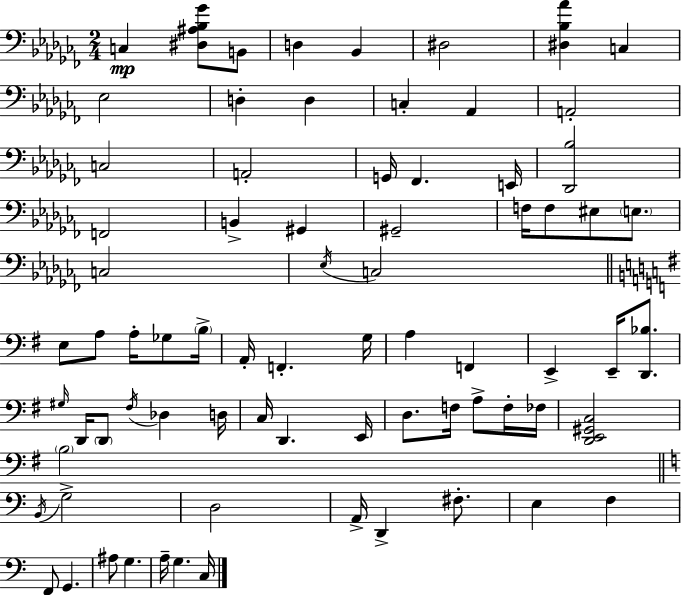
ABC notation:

X:1
T:
M:2/4
L:1/8
K:Abm clef=bass
!mp!=C,2 [^D,^A,B,G] =B,, | =D,2 B,,2 | ^D,4 | [^D,B,A]2 =C,2 |
E,4 | .=D,2 =D,2 | .=C,2 A,,2 | .=A,,4 |
=C,4 | .=A,,4 | =G,,/2 F,,3 =E,,/2 | [D,,B,]4 |
=F,,4 | !accent!=B,,2 ^G,,2 | !tenuto!^G,,4 | =F,/2 =F, ^E, =E,3/2 |
=C,4 | {/E,/2} =C,4 ||
K:G clef=bass
E, A, .A,/2 _G, !accent!B,/2 | .A,,/2 .=F,,3 G,/2 | A,2 =F,,2 | !accent!E,,2 !tenuto!E,,/2 [D,,_B,]3/2 |
{^G,/2} D,,/2 D,, {/F,/2} _D,2 =D,/2 | C,/2 D,,3 E,,/2 | D,3/2 =F,/2 !accent!A, .=F,/2 _F,/2 | [D,,E,,^G,,C,]4 |
B,4 ||
K:C clef=bass
{/B,,/2} !accent!G,4 | D,4 | !accent!A,,/2 !accent!D,,2 .^F,3/2 | E,2 F,2 |
F,, G,,3 | ^A, G,3 | !tenuto!A,/2 G,3 C,/2 |]